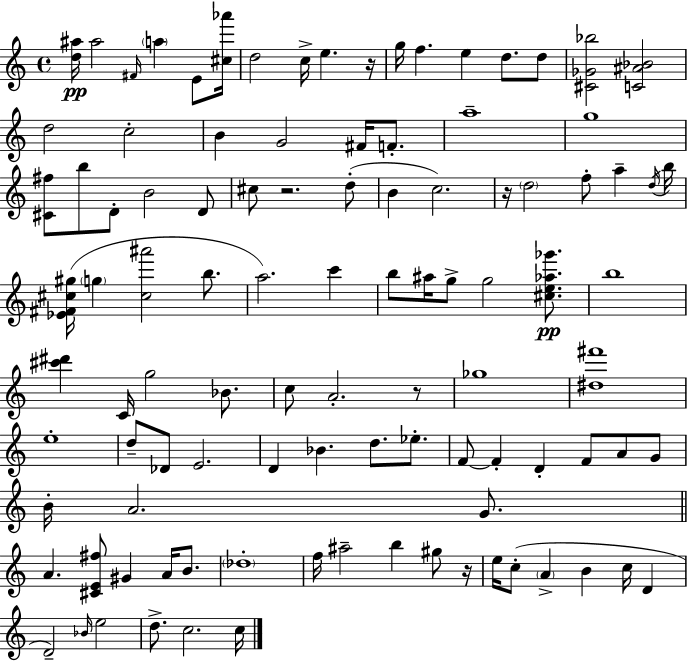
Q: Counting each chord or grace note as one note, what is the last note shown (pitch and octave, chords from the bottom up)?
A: C5